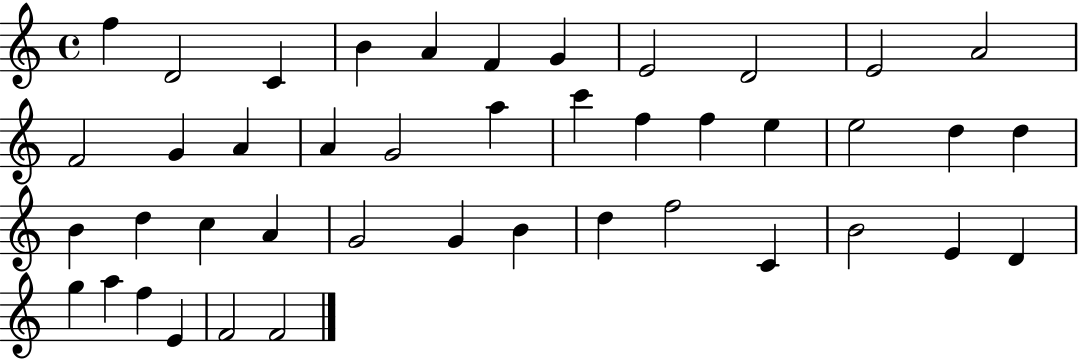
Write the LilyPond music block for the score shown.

{
  \clef treble
  \time 4/4
  \defaultTimeSignature
  \key c \major
  f''4 d'2 c'4 | b'4 a'4 f'4 g'4 | e'2 d'2 | e'2 a'2 | \break f'2 g'4 a'4 | a'4 g'2 a''4 | c'''4 f''4 f''4 e''4 | e''2 d''4 d''4 | \break b'4 d''4 c''4 a'4 | g'2 g'4 b'4 | d''4 f''2 c'4 | b'2 e'4 d'4 | \break g''4 a''4 f''4 e'4 | f'2 f'2 | \bar "|."
}